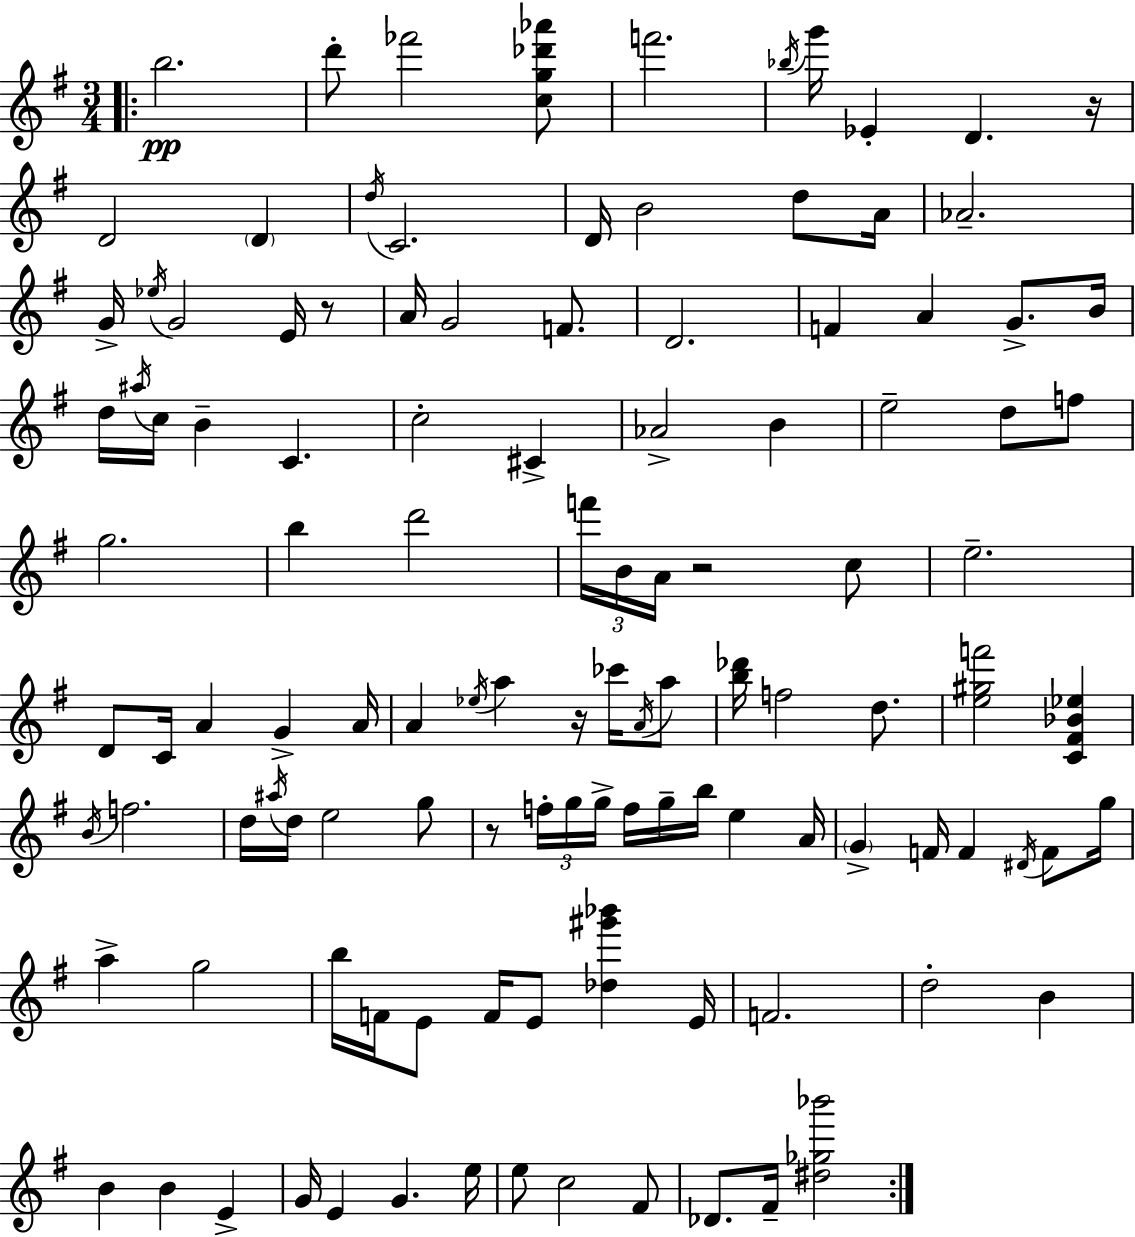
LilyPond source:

{
  \clef treble
  \numericTimeSignature
  \time 3/4
  \key e \minor
  \repeat volta 2 { \bar ".|:" b''2.\pp | d'''8-. fes'''2 <c'' g'' des''' aes'''>8 | f'''2. | \acciaccatura { bes''16 } g'''16 ees'4-. d'4. r16 | \break d'2 \parenthesize d'4 | \acciaccatura { d''16 } c'2. | d'16 b'2 d''8 a'16 | aes'2.-- | \break g'16-> \acciaccatura { ees''16 } g'2 e'16 r8 | a'16 g'2 f'8. | d'2. | f'4 a'4 g'8.-> b'16 | \break d''16 \acciaccatura { ais''16 } c''16 b'4-- c'4. | c''2-. cis'4-> | aes'2-> b'4 | e''2-- d''8 f''8 | \break g''2. | b''4 d'''2 | \tuplet 3/2 { f'''16 b'16 a'16 } r2 c''8 | e''2.-- | \break d'8 c'16 a'4 g'4-> a'16 | a'4 \acciaccatura { ees''16 } a''4 r16 ces'''16 \acciaccatura { a'16 } a''8 | <b'' des'''>16 f''2 d''8. | <e'' gis'' f'''>2 <c' fis' bes' ees''>4 | \break \acciaccatura { b'16 } f''2. | d''16 \acciaccatura { ais''16 } d''16 e''2 g''8 | r8 \tuplet 3/2 { f''16-. g''16 g''16-> } f''16 g''16-- b''16 e''4 a'16 | \parenthesize g'4-> f'16 f'4 \acciaccatura { dis'16 } f'8 g''16 | \break a''4-> g''2 | b''16 f'16 e'8 f'16 e'8 <des'' gis''' bes'''>4 e'16 | f'2. | d''2-. b'4 | \break b'4 b'4 e'4-> | g'16 e'4 g'4. e''16 | e''8 c''2 fis'8 | des'8. fis'16-- <dis'' ges'' bes'''>2 | \break }
}